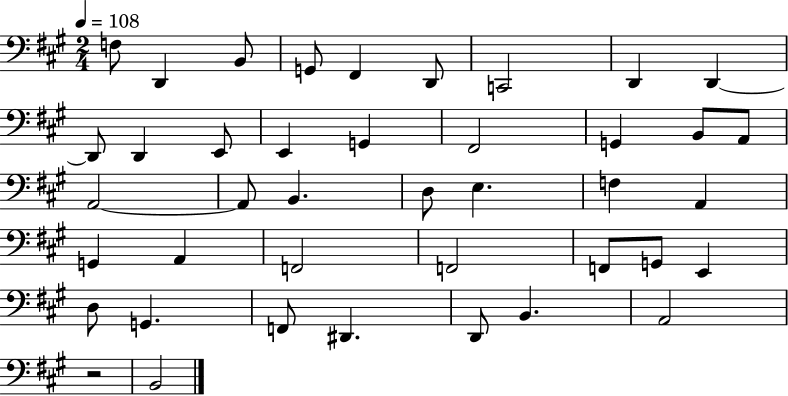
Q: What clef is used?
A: bass